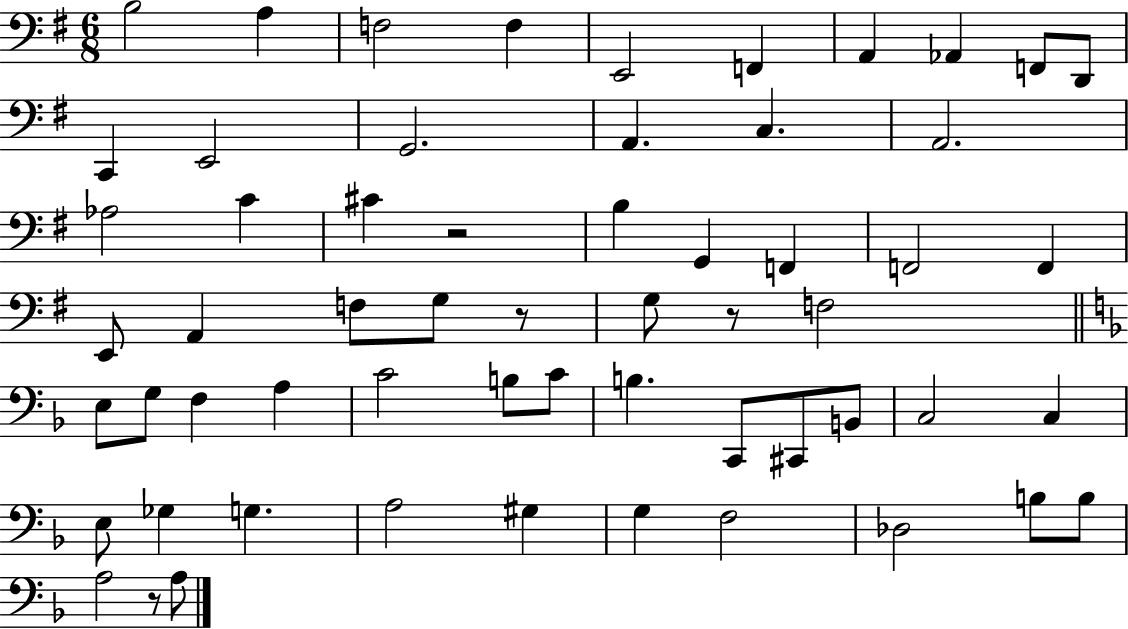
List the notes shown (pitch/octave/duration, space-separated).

B3/h A3/q F3/h F3/q E2/h F2/q A2/q Ab2/q F2/e D2/e C2/q E2/h G2/h. A2/q. C3/q. A2/h. Ab3/h C4/q C#4/q R/h B3/q G2/q F2/q F2/h F2/q E2/e A2/q F3/e G3/e R/e G3/e R/e F3/h E3/e G3/e F3/q A3/q C4/h B3/e C4/e B3/q. C2/e C#2/e B2/e C3/h C3/q E3/e Gb3/q G3/q. A3/h G#3/q G3/q F3/h Db3/h B3/e B3/e A3/h R/e A3/e